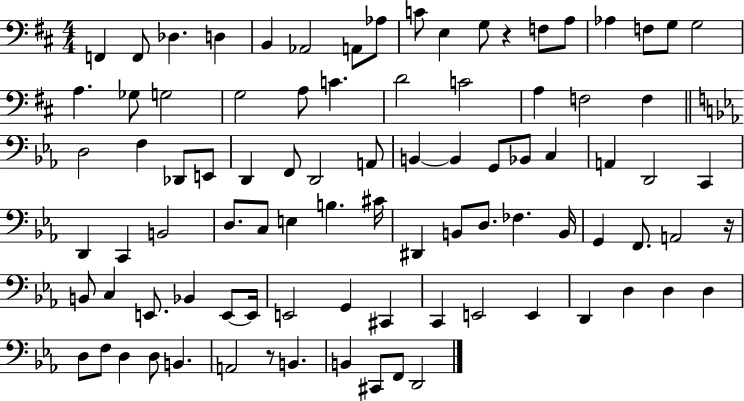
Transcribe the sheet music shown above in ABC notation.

X:1
T:
M:4/4
L:1/8
K:D clef=bass
=F,,2 =F,, _D,3 =D,2 | B,,2 _A,,4 =A,, _A, | =C E,2 G, z2 =F, A, | _A,2 =F, G, G,4 |
A,3 _G, =G,4 | G,4 A, =C3 | D4 =C4 | A,2 =F,4 =F,2 ||
K:Cm clef=bass
D,4 F,2 _D,, =E,, | D,,2 F,, D,,4 =A,, | =B,,2- =B,,2 G,, _B,, C,2 | =A,,2 D,,4 C,,2 |
D,,2 C,,2 =B,,4 | D,3/2 C, =E,2 =B,3 ^C/2 | ^D,,2 =B,, =D,3/2 _F,3 =B,,/2 | G,,2 F,,3/2 =A,,4 z/2 |
=B,, C,2 =E,,3/2 _B,,2 =E,,- =E,,/2 | =E,,4 G,,2 ^C,,2 | C,,2 =E,,4 =E,,2 | D,,2 D,2 D,2 D,2 |
D, F, D,2 D, =B,,3 | =A,,4 z =B,,3 | =B,,2 ^C,, F,, D,,4 |]